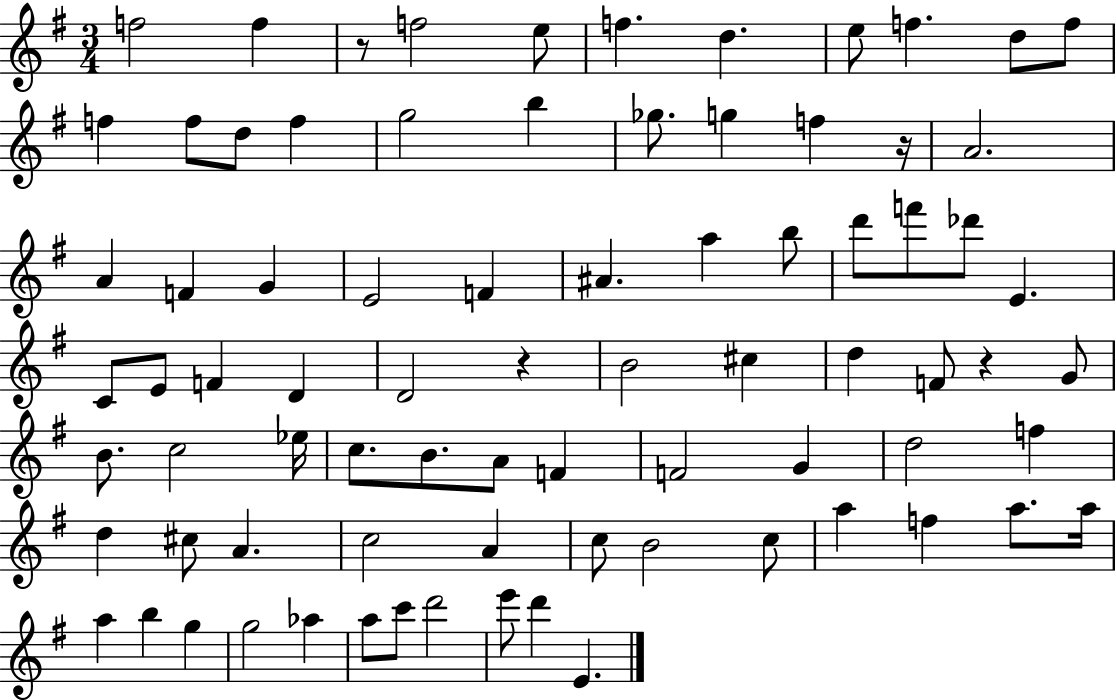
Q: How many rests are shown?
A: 4